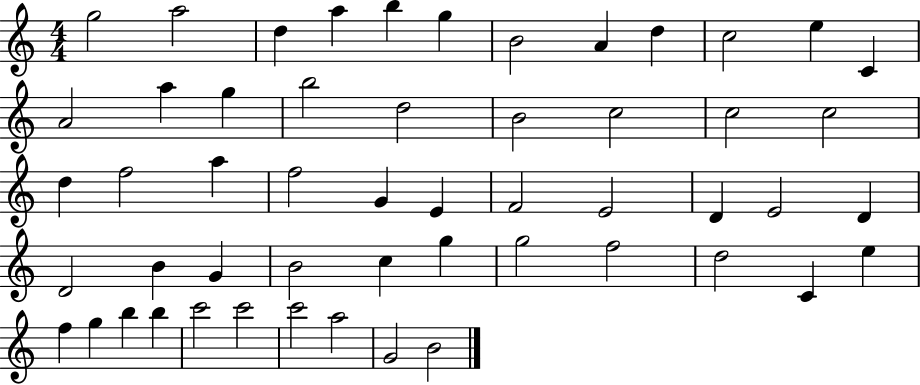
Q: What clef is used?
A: treble